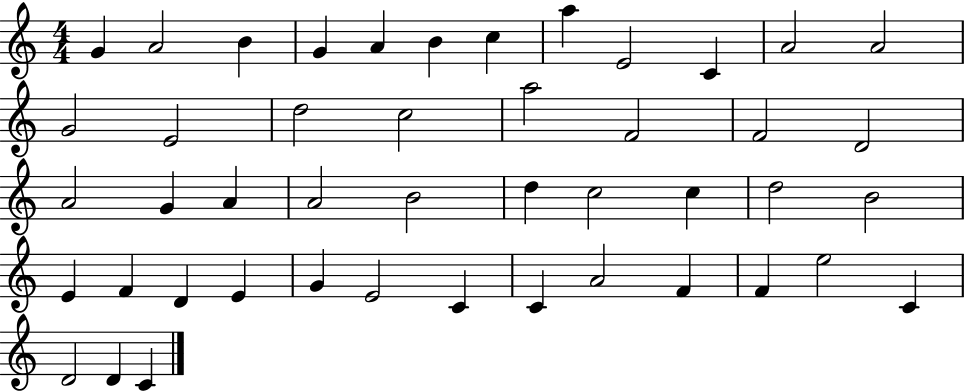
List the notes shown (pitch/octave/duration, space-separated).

G4/q A4/h B4/q G4/q A4/q B4/q C5/q A5/q E4/h C4/q A4/h A4/h G4/h E4/h D5/h C5/h A5/h F4/h F4/h D4/h A4/h G4/q A4/q A4/h B4/h D5/q C5/h C5/q D5/h B4/h E4/q F4/q D4/q E4/q G4/q E4/h C4/q C4/q A4/h F4/q F4/q E5/h C4/q D4/h D4/q C4/q